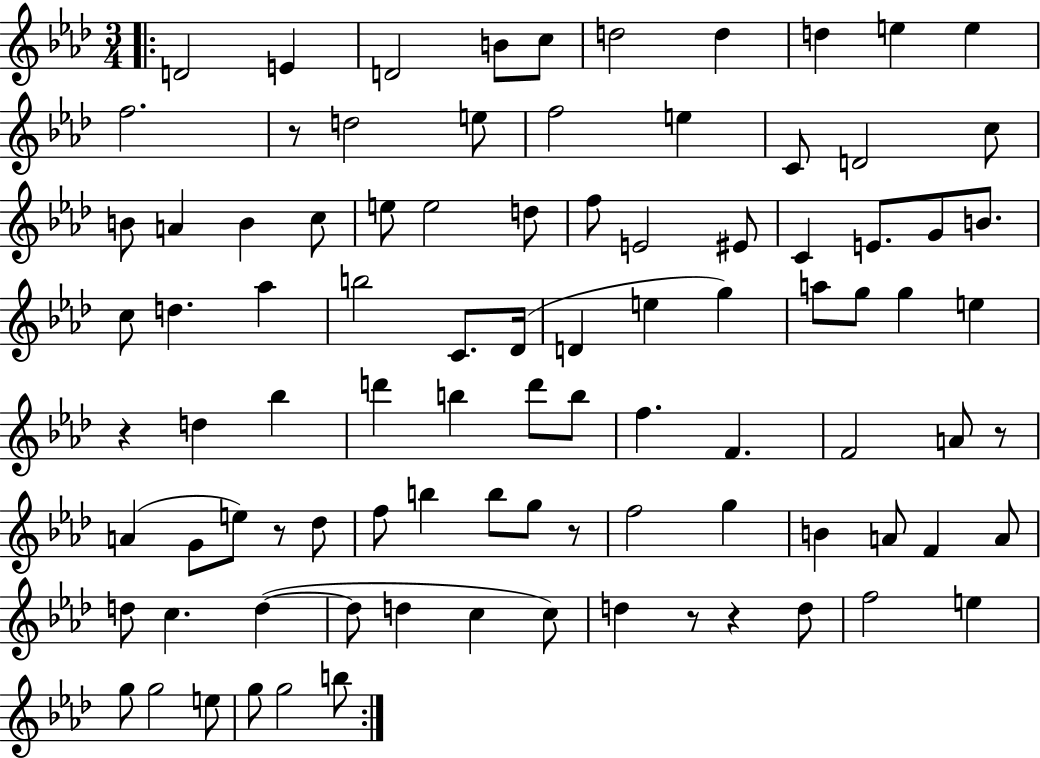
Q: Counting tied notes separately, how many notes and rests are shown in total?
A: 93